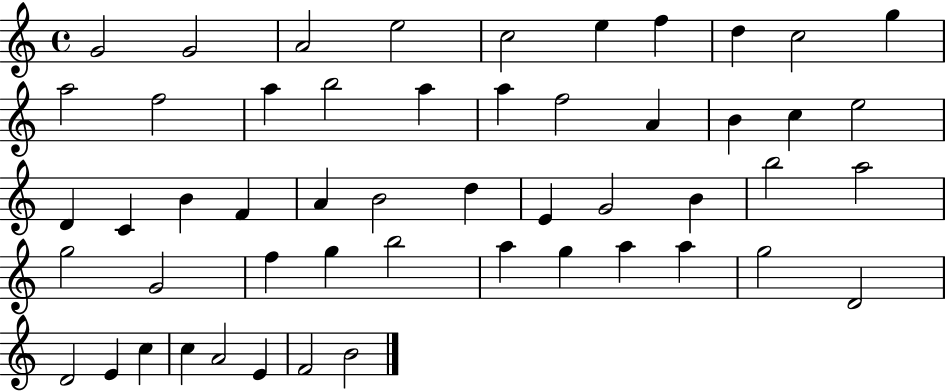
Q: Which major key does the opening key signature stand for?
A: C major